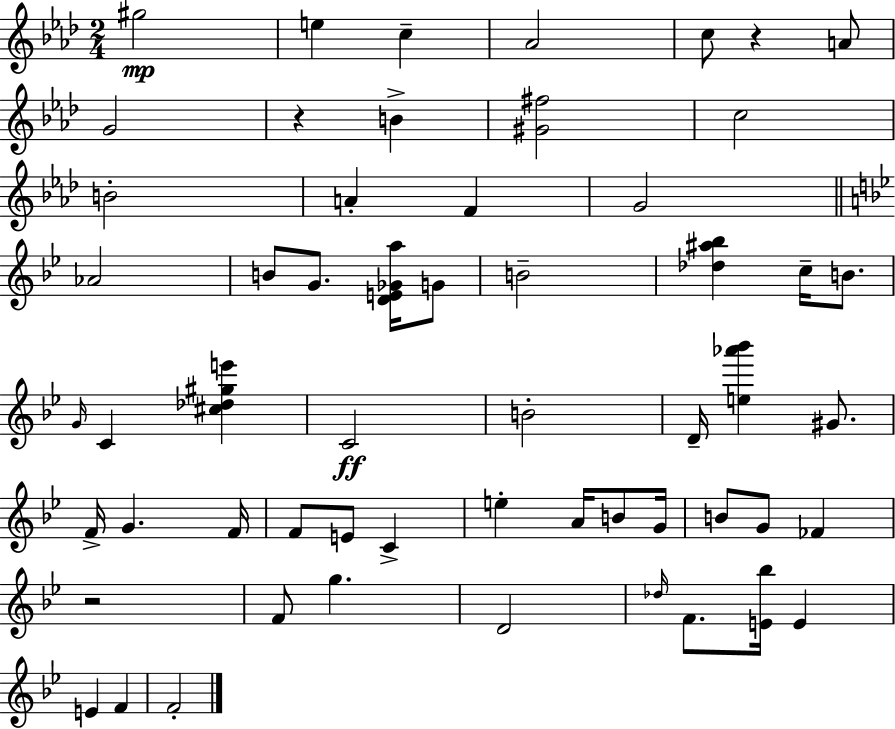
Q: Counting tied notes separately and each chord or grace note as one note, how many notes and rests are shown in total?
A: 57